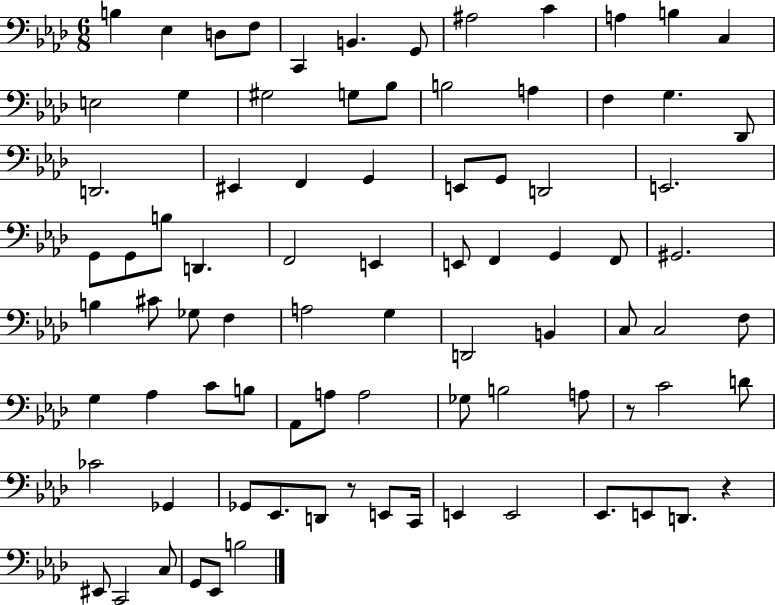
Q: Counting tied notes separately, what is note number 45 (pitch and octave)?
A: F3